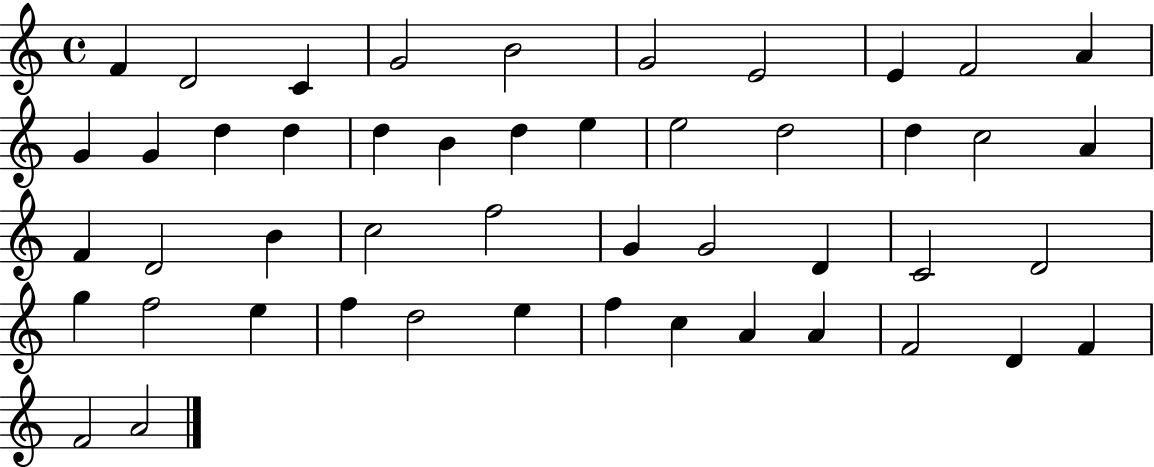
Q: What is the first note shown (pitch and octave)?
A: F4